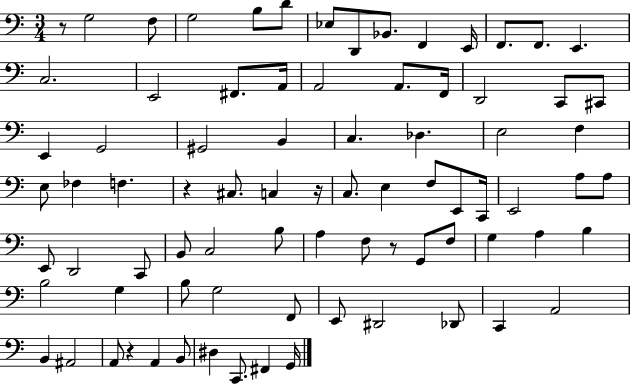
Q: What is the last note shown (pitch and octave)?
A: G2